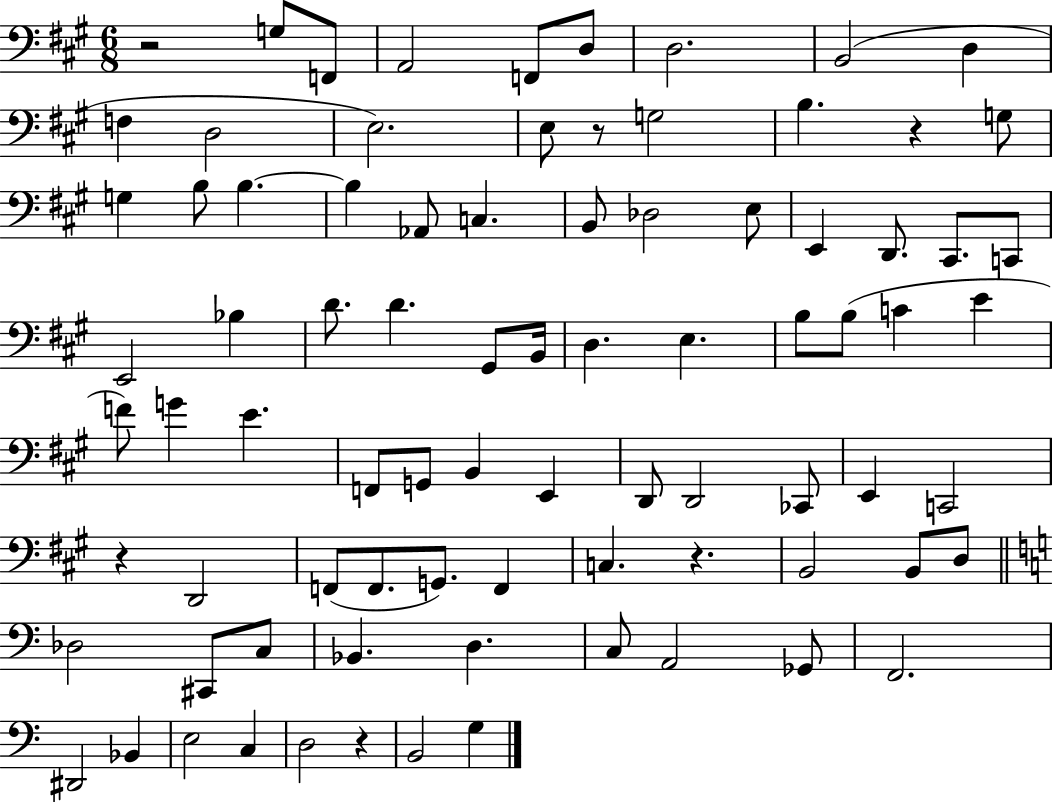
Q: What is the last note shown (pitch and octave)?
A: G3